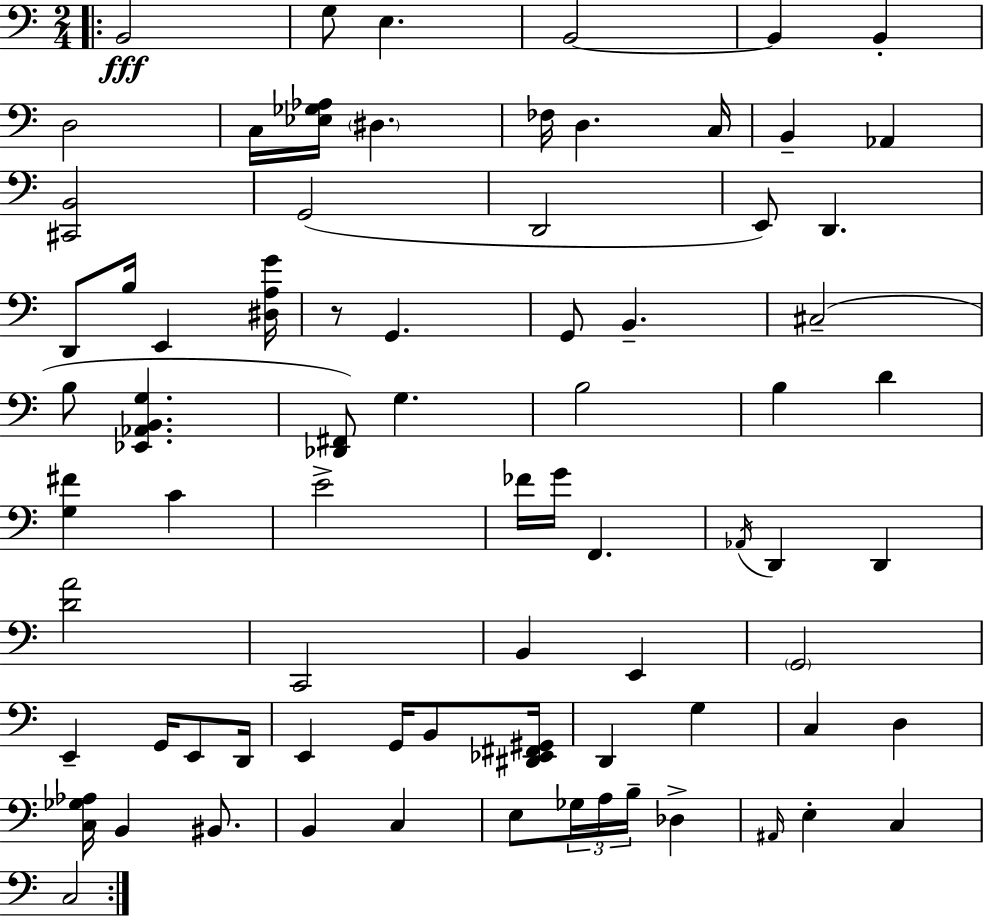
B2/h G3/e E3/q. B2/h B2/q B2/q D3/h C3/s [Eb3,Gb3,Ab3]/s D#3/q. Fb3/s D3/q. C3/s B2/q Ab2/q [C#2,B2]/h G2/h D2/h E2/e D2/q. D2/e B3/s E2/q [D#3,A3,G4]/s R/e G2/q. G2/e B2/q. C#3/h B3/e [Eb2,Ab2,B2,G3]/q. [Db2,F#2]/e G3/q. B3/h B3/q D4/q [G3,F#4]/q C4/q E4/h Fb4/s G4/s F2/q. {Ab2/s} D2/q D2/q [D4,A4]/h C2/h B2/q E2/q G2/h E2/q G2/s E2/e D2/s E2/q G2/s B2/e [D#2,Eb2,F#2,G#2]/s D2/q G3/q C3/q D3/q [C3,Gb3,Ab3]/s B2/q B#2/e. B2/q C3/q E3/e 3(Gb3/s A3/s B3/s) Db3/q {A#2/s} E3/q C3/q C3/h